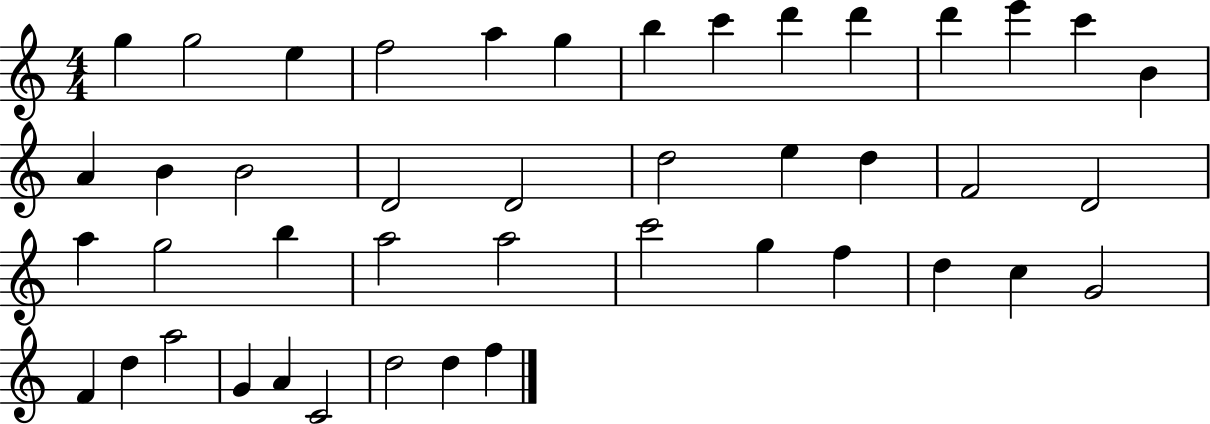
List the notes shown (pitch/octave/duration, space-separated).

G5/q G5/h E5/q F5/h A5/q G5/q B5/q C6/q D6/q D6/q D6/q E6/q C6/q B4/q A4/q B4/q B4/h D4/h D4/h D5/h E5/q D5/q F4/h D4/h A5/q G5/h B5/q A5/h A5/h C6/h G5/q F5/q D5/q C5/q G4/h F4/q D5/q A5/h G4/q A4/q C4/h D5/h D5/q F5/q